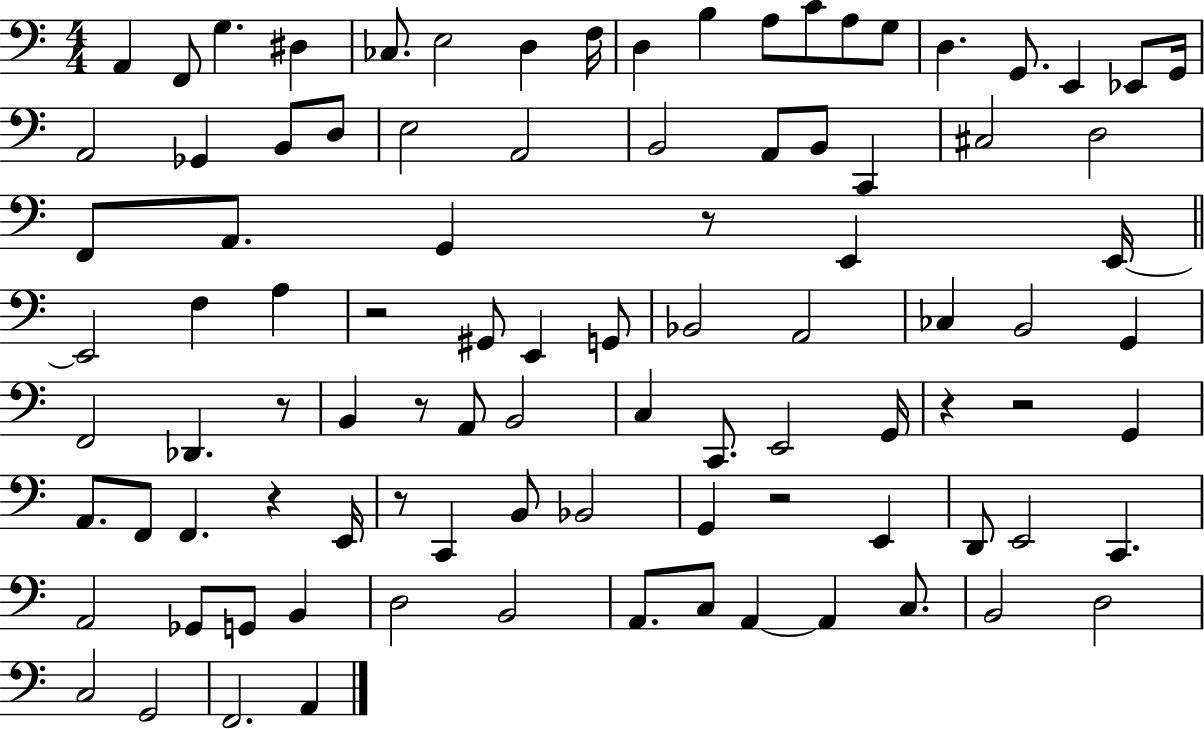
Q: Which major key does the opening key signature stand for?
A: C major